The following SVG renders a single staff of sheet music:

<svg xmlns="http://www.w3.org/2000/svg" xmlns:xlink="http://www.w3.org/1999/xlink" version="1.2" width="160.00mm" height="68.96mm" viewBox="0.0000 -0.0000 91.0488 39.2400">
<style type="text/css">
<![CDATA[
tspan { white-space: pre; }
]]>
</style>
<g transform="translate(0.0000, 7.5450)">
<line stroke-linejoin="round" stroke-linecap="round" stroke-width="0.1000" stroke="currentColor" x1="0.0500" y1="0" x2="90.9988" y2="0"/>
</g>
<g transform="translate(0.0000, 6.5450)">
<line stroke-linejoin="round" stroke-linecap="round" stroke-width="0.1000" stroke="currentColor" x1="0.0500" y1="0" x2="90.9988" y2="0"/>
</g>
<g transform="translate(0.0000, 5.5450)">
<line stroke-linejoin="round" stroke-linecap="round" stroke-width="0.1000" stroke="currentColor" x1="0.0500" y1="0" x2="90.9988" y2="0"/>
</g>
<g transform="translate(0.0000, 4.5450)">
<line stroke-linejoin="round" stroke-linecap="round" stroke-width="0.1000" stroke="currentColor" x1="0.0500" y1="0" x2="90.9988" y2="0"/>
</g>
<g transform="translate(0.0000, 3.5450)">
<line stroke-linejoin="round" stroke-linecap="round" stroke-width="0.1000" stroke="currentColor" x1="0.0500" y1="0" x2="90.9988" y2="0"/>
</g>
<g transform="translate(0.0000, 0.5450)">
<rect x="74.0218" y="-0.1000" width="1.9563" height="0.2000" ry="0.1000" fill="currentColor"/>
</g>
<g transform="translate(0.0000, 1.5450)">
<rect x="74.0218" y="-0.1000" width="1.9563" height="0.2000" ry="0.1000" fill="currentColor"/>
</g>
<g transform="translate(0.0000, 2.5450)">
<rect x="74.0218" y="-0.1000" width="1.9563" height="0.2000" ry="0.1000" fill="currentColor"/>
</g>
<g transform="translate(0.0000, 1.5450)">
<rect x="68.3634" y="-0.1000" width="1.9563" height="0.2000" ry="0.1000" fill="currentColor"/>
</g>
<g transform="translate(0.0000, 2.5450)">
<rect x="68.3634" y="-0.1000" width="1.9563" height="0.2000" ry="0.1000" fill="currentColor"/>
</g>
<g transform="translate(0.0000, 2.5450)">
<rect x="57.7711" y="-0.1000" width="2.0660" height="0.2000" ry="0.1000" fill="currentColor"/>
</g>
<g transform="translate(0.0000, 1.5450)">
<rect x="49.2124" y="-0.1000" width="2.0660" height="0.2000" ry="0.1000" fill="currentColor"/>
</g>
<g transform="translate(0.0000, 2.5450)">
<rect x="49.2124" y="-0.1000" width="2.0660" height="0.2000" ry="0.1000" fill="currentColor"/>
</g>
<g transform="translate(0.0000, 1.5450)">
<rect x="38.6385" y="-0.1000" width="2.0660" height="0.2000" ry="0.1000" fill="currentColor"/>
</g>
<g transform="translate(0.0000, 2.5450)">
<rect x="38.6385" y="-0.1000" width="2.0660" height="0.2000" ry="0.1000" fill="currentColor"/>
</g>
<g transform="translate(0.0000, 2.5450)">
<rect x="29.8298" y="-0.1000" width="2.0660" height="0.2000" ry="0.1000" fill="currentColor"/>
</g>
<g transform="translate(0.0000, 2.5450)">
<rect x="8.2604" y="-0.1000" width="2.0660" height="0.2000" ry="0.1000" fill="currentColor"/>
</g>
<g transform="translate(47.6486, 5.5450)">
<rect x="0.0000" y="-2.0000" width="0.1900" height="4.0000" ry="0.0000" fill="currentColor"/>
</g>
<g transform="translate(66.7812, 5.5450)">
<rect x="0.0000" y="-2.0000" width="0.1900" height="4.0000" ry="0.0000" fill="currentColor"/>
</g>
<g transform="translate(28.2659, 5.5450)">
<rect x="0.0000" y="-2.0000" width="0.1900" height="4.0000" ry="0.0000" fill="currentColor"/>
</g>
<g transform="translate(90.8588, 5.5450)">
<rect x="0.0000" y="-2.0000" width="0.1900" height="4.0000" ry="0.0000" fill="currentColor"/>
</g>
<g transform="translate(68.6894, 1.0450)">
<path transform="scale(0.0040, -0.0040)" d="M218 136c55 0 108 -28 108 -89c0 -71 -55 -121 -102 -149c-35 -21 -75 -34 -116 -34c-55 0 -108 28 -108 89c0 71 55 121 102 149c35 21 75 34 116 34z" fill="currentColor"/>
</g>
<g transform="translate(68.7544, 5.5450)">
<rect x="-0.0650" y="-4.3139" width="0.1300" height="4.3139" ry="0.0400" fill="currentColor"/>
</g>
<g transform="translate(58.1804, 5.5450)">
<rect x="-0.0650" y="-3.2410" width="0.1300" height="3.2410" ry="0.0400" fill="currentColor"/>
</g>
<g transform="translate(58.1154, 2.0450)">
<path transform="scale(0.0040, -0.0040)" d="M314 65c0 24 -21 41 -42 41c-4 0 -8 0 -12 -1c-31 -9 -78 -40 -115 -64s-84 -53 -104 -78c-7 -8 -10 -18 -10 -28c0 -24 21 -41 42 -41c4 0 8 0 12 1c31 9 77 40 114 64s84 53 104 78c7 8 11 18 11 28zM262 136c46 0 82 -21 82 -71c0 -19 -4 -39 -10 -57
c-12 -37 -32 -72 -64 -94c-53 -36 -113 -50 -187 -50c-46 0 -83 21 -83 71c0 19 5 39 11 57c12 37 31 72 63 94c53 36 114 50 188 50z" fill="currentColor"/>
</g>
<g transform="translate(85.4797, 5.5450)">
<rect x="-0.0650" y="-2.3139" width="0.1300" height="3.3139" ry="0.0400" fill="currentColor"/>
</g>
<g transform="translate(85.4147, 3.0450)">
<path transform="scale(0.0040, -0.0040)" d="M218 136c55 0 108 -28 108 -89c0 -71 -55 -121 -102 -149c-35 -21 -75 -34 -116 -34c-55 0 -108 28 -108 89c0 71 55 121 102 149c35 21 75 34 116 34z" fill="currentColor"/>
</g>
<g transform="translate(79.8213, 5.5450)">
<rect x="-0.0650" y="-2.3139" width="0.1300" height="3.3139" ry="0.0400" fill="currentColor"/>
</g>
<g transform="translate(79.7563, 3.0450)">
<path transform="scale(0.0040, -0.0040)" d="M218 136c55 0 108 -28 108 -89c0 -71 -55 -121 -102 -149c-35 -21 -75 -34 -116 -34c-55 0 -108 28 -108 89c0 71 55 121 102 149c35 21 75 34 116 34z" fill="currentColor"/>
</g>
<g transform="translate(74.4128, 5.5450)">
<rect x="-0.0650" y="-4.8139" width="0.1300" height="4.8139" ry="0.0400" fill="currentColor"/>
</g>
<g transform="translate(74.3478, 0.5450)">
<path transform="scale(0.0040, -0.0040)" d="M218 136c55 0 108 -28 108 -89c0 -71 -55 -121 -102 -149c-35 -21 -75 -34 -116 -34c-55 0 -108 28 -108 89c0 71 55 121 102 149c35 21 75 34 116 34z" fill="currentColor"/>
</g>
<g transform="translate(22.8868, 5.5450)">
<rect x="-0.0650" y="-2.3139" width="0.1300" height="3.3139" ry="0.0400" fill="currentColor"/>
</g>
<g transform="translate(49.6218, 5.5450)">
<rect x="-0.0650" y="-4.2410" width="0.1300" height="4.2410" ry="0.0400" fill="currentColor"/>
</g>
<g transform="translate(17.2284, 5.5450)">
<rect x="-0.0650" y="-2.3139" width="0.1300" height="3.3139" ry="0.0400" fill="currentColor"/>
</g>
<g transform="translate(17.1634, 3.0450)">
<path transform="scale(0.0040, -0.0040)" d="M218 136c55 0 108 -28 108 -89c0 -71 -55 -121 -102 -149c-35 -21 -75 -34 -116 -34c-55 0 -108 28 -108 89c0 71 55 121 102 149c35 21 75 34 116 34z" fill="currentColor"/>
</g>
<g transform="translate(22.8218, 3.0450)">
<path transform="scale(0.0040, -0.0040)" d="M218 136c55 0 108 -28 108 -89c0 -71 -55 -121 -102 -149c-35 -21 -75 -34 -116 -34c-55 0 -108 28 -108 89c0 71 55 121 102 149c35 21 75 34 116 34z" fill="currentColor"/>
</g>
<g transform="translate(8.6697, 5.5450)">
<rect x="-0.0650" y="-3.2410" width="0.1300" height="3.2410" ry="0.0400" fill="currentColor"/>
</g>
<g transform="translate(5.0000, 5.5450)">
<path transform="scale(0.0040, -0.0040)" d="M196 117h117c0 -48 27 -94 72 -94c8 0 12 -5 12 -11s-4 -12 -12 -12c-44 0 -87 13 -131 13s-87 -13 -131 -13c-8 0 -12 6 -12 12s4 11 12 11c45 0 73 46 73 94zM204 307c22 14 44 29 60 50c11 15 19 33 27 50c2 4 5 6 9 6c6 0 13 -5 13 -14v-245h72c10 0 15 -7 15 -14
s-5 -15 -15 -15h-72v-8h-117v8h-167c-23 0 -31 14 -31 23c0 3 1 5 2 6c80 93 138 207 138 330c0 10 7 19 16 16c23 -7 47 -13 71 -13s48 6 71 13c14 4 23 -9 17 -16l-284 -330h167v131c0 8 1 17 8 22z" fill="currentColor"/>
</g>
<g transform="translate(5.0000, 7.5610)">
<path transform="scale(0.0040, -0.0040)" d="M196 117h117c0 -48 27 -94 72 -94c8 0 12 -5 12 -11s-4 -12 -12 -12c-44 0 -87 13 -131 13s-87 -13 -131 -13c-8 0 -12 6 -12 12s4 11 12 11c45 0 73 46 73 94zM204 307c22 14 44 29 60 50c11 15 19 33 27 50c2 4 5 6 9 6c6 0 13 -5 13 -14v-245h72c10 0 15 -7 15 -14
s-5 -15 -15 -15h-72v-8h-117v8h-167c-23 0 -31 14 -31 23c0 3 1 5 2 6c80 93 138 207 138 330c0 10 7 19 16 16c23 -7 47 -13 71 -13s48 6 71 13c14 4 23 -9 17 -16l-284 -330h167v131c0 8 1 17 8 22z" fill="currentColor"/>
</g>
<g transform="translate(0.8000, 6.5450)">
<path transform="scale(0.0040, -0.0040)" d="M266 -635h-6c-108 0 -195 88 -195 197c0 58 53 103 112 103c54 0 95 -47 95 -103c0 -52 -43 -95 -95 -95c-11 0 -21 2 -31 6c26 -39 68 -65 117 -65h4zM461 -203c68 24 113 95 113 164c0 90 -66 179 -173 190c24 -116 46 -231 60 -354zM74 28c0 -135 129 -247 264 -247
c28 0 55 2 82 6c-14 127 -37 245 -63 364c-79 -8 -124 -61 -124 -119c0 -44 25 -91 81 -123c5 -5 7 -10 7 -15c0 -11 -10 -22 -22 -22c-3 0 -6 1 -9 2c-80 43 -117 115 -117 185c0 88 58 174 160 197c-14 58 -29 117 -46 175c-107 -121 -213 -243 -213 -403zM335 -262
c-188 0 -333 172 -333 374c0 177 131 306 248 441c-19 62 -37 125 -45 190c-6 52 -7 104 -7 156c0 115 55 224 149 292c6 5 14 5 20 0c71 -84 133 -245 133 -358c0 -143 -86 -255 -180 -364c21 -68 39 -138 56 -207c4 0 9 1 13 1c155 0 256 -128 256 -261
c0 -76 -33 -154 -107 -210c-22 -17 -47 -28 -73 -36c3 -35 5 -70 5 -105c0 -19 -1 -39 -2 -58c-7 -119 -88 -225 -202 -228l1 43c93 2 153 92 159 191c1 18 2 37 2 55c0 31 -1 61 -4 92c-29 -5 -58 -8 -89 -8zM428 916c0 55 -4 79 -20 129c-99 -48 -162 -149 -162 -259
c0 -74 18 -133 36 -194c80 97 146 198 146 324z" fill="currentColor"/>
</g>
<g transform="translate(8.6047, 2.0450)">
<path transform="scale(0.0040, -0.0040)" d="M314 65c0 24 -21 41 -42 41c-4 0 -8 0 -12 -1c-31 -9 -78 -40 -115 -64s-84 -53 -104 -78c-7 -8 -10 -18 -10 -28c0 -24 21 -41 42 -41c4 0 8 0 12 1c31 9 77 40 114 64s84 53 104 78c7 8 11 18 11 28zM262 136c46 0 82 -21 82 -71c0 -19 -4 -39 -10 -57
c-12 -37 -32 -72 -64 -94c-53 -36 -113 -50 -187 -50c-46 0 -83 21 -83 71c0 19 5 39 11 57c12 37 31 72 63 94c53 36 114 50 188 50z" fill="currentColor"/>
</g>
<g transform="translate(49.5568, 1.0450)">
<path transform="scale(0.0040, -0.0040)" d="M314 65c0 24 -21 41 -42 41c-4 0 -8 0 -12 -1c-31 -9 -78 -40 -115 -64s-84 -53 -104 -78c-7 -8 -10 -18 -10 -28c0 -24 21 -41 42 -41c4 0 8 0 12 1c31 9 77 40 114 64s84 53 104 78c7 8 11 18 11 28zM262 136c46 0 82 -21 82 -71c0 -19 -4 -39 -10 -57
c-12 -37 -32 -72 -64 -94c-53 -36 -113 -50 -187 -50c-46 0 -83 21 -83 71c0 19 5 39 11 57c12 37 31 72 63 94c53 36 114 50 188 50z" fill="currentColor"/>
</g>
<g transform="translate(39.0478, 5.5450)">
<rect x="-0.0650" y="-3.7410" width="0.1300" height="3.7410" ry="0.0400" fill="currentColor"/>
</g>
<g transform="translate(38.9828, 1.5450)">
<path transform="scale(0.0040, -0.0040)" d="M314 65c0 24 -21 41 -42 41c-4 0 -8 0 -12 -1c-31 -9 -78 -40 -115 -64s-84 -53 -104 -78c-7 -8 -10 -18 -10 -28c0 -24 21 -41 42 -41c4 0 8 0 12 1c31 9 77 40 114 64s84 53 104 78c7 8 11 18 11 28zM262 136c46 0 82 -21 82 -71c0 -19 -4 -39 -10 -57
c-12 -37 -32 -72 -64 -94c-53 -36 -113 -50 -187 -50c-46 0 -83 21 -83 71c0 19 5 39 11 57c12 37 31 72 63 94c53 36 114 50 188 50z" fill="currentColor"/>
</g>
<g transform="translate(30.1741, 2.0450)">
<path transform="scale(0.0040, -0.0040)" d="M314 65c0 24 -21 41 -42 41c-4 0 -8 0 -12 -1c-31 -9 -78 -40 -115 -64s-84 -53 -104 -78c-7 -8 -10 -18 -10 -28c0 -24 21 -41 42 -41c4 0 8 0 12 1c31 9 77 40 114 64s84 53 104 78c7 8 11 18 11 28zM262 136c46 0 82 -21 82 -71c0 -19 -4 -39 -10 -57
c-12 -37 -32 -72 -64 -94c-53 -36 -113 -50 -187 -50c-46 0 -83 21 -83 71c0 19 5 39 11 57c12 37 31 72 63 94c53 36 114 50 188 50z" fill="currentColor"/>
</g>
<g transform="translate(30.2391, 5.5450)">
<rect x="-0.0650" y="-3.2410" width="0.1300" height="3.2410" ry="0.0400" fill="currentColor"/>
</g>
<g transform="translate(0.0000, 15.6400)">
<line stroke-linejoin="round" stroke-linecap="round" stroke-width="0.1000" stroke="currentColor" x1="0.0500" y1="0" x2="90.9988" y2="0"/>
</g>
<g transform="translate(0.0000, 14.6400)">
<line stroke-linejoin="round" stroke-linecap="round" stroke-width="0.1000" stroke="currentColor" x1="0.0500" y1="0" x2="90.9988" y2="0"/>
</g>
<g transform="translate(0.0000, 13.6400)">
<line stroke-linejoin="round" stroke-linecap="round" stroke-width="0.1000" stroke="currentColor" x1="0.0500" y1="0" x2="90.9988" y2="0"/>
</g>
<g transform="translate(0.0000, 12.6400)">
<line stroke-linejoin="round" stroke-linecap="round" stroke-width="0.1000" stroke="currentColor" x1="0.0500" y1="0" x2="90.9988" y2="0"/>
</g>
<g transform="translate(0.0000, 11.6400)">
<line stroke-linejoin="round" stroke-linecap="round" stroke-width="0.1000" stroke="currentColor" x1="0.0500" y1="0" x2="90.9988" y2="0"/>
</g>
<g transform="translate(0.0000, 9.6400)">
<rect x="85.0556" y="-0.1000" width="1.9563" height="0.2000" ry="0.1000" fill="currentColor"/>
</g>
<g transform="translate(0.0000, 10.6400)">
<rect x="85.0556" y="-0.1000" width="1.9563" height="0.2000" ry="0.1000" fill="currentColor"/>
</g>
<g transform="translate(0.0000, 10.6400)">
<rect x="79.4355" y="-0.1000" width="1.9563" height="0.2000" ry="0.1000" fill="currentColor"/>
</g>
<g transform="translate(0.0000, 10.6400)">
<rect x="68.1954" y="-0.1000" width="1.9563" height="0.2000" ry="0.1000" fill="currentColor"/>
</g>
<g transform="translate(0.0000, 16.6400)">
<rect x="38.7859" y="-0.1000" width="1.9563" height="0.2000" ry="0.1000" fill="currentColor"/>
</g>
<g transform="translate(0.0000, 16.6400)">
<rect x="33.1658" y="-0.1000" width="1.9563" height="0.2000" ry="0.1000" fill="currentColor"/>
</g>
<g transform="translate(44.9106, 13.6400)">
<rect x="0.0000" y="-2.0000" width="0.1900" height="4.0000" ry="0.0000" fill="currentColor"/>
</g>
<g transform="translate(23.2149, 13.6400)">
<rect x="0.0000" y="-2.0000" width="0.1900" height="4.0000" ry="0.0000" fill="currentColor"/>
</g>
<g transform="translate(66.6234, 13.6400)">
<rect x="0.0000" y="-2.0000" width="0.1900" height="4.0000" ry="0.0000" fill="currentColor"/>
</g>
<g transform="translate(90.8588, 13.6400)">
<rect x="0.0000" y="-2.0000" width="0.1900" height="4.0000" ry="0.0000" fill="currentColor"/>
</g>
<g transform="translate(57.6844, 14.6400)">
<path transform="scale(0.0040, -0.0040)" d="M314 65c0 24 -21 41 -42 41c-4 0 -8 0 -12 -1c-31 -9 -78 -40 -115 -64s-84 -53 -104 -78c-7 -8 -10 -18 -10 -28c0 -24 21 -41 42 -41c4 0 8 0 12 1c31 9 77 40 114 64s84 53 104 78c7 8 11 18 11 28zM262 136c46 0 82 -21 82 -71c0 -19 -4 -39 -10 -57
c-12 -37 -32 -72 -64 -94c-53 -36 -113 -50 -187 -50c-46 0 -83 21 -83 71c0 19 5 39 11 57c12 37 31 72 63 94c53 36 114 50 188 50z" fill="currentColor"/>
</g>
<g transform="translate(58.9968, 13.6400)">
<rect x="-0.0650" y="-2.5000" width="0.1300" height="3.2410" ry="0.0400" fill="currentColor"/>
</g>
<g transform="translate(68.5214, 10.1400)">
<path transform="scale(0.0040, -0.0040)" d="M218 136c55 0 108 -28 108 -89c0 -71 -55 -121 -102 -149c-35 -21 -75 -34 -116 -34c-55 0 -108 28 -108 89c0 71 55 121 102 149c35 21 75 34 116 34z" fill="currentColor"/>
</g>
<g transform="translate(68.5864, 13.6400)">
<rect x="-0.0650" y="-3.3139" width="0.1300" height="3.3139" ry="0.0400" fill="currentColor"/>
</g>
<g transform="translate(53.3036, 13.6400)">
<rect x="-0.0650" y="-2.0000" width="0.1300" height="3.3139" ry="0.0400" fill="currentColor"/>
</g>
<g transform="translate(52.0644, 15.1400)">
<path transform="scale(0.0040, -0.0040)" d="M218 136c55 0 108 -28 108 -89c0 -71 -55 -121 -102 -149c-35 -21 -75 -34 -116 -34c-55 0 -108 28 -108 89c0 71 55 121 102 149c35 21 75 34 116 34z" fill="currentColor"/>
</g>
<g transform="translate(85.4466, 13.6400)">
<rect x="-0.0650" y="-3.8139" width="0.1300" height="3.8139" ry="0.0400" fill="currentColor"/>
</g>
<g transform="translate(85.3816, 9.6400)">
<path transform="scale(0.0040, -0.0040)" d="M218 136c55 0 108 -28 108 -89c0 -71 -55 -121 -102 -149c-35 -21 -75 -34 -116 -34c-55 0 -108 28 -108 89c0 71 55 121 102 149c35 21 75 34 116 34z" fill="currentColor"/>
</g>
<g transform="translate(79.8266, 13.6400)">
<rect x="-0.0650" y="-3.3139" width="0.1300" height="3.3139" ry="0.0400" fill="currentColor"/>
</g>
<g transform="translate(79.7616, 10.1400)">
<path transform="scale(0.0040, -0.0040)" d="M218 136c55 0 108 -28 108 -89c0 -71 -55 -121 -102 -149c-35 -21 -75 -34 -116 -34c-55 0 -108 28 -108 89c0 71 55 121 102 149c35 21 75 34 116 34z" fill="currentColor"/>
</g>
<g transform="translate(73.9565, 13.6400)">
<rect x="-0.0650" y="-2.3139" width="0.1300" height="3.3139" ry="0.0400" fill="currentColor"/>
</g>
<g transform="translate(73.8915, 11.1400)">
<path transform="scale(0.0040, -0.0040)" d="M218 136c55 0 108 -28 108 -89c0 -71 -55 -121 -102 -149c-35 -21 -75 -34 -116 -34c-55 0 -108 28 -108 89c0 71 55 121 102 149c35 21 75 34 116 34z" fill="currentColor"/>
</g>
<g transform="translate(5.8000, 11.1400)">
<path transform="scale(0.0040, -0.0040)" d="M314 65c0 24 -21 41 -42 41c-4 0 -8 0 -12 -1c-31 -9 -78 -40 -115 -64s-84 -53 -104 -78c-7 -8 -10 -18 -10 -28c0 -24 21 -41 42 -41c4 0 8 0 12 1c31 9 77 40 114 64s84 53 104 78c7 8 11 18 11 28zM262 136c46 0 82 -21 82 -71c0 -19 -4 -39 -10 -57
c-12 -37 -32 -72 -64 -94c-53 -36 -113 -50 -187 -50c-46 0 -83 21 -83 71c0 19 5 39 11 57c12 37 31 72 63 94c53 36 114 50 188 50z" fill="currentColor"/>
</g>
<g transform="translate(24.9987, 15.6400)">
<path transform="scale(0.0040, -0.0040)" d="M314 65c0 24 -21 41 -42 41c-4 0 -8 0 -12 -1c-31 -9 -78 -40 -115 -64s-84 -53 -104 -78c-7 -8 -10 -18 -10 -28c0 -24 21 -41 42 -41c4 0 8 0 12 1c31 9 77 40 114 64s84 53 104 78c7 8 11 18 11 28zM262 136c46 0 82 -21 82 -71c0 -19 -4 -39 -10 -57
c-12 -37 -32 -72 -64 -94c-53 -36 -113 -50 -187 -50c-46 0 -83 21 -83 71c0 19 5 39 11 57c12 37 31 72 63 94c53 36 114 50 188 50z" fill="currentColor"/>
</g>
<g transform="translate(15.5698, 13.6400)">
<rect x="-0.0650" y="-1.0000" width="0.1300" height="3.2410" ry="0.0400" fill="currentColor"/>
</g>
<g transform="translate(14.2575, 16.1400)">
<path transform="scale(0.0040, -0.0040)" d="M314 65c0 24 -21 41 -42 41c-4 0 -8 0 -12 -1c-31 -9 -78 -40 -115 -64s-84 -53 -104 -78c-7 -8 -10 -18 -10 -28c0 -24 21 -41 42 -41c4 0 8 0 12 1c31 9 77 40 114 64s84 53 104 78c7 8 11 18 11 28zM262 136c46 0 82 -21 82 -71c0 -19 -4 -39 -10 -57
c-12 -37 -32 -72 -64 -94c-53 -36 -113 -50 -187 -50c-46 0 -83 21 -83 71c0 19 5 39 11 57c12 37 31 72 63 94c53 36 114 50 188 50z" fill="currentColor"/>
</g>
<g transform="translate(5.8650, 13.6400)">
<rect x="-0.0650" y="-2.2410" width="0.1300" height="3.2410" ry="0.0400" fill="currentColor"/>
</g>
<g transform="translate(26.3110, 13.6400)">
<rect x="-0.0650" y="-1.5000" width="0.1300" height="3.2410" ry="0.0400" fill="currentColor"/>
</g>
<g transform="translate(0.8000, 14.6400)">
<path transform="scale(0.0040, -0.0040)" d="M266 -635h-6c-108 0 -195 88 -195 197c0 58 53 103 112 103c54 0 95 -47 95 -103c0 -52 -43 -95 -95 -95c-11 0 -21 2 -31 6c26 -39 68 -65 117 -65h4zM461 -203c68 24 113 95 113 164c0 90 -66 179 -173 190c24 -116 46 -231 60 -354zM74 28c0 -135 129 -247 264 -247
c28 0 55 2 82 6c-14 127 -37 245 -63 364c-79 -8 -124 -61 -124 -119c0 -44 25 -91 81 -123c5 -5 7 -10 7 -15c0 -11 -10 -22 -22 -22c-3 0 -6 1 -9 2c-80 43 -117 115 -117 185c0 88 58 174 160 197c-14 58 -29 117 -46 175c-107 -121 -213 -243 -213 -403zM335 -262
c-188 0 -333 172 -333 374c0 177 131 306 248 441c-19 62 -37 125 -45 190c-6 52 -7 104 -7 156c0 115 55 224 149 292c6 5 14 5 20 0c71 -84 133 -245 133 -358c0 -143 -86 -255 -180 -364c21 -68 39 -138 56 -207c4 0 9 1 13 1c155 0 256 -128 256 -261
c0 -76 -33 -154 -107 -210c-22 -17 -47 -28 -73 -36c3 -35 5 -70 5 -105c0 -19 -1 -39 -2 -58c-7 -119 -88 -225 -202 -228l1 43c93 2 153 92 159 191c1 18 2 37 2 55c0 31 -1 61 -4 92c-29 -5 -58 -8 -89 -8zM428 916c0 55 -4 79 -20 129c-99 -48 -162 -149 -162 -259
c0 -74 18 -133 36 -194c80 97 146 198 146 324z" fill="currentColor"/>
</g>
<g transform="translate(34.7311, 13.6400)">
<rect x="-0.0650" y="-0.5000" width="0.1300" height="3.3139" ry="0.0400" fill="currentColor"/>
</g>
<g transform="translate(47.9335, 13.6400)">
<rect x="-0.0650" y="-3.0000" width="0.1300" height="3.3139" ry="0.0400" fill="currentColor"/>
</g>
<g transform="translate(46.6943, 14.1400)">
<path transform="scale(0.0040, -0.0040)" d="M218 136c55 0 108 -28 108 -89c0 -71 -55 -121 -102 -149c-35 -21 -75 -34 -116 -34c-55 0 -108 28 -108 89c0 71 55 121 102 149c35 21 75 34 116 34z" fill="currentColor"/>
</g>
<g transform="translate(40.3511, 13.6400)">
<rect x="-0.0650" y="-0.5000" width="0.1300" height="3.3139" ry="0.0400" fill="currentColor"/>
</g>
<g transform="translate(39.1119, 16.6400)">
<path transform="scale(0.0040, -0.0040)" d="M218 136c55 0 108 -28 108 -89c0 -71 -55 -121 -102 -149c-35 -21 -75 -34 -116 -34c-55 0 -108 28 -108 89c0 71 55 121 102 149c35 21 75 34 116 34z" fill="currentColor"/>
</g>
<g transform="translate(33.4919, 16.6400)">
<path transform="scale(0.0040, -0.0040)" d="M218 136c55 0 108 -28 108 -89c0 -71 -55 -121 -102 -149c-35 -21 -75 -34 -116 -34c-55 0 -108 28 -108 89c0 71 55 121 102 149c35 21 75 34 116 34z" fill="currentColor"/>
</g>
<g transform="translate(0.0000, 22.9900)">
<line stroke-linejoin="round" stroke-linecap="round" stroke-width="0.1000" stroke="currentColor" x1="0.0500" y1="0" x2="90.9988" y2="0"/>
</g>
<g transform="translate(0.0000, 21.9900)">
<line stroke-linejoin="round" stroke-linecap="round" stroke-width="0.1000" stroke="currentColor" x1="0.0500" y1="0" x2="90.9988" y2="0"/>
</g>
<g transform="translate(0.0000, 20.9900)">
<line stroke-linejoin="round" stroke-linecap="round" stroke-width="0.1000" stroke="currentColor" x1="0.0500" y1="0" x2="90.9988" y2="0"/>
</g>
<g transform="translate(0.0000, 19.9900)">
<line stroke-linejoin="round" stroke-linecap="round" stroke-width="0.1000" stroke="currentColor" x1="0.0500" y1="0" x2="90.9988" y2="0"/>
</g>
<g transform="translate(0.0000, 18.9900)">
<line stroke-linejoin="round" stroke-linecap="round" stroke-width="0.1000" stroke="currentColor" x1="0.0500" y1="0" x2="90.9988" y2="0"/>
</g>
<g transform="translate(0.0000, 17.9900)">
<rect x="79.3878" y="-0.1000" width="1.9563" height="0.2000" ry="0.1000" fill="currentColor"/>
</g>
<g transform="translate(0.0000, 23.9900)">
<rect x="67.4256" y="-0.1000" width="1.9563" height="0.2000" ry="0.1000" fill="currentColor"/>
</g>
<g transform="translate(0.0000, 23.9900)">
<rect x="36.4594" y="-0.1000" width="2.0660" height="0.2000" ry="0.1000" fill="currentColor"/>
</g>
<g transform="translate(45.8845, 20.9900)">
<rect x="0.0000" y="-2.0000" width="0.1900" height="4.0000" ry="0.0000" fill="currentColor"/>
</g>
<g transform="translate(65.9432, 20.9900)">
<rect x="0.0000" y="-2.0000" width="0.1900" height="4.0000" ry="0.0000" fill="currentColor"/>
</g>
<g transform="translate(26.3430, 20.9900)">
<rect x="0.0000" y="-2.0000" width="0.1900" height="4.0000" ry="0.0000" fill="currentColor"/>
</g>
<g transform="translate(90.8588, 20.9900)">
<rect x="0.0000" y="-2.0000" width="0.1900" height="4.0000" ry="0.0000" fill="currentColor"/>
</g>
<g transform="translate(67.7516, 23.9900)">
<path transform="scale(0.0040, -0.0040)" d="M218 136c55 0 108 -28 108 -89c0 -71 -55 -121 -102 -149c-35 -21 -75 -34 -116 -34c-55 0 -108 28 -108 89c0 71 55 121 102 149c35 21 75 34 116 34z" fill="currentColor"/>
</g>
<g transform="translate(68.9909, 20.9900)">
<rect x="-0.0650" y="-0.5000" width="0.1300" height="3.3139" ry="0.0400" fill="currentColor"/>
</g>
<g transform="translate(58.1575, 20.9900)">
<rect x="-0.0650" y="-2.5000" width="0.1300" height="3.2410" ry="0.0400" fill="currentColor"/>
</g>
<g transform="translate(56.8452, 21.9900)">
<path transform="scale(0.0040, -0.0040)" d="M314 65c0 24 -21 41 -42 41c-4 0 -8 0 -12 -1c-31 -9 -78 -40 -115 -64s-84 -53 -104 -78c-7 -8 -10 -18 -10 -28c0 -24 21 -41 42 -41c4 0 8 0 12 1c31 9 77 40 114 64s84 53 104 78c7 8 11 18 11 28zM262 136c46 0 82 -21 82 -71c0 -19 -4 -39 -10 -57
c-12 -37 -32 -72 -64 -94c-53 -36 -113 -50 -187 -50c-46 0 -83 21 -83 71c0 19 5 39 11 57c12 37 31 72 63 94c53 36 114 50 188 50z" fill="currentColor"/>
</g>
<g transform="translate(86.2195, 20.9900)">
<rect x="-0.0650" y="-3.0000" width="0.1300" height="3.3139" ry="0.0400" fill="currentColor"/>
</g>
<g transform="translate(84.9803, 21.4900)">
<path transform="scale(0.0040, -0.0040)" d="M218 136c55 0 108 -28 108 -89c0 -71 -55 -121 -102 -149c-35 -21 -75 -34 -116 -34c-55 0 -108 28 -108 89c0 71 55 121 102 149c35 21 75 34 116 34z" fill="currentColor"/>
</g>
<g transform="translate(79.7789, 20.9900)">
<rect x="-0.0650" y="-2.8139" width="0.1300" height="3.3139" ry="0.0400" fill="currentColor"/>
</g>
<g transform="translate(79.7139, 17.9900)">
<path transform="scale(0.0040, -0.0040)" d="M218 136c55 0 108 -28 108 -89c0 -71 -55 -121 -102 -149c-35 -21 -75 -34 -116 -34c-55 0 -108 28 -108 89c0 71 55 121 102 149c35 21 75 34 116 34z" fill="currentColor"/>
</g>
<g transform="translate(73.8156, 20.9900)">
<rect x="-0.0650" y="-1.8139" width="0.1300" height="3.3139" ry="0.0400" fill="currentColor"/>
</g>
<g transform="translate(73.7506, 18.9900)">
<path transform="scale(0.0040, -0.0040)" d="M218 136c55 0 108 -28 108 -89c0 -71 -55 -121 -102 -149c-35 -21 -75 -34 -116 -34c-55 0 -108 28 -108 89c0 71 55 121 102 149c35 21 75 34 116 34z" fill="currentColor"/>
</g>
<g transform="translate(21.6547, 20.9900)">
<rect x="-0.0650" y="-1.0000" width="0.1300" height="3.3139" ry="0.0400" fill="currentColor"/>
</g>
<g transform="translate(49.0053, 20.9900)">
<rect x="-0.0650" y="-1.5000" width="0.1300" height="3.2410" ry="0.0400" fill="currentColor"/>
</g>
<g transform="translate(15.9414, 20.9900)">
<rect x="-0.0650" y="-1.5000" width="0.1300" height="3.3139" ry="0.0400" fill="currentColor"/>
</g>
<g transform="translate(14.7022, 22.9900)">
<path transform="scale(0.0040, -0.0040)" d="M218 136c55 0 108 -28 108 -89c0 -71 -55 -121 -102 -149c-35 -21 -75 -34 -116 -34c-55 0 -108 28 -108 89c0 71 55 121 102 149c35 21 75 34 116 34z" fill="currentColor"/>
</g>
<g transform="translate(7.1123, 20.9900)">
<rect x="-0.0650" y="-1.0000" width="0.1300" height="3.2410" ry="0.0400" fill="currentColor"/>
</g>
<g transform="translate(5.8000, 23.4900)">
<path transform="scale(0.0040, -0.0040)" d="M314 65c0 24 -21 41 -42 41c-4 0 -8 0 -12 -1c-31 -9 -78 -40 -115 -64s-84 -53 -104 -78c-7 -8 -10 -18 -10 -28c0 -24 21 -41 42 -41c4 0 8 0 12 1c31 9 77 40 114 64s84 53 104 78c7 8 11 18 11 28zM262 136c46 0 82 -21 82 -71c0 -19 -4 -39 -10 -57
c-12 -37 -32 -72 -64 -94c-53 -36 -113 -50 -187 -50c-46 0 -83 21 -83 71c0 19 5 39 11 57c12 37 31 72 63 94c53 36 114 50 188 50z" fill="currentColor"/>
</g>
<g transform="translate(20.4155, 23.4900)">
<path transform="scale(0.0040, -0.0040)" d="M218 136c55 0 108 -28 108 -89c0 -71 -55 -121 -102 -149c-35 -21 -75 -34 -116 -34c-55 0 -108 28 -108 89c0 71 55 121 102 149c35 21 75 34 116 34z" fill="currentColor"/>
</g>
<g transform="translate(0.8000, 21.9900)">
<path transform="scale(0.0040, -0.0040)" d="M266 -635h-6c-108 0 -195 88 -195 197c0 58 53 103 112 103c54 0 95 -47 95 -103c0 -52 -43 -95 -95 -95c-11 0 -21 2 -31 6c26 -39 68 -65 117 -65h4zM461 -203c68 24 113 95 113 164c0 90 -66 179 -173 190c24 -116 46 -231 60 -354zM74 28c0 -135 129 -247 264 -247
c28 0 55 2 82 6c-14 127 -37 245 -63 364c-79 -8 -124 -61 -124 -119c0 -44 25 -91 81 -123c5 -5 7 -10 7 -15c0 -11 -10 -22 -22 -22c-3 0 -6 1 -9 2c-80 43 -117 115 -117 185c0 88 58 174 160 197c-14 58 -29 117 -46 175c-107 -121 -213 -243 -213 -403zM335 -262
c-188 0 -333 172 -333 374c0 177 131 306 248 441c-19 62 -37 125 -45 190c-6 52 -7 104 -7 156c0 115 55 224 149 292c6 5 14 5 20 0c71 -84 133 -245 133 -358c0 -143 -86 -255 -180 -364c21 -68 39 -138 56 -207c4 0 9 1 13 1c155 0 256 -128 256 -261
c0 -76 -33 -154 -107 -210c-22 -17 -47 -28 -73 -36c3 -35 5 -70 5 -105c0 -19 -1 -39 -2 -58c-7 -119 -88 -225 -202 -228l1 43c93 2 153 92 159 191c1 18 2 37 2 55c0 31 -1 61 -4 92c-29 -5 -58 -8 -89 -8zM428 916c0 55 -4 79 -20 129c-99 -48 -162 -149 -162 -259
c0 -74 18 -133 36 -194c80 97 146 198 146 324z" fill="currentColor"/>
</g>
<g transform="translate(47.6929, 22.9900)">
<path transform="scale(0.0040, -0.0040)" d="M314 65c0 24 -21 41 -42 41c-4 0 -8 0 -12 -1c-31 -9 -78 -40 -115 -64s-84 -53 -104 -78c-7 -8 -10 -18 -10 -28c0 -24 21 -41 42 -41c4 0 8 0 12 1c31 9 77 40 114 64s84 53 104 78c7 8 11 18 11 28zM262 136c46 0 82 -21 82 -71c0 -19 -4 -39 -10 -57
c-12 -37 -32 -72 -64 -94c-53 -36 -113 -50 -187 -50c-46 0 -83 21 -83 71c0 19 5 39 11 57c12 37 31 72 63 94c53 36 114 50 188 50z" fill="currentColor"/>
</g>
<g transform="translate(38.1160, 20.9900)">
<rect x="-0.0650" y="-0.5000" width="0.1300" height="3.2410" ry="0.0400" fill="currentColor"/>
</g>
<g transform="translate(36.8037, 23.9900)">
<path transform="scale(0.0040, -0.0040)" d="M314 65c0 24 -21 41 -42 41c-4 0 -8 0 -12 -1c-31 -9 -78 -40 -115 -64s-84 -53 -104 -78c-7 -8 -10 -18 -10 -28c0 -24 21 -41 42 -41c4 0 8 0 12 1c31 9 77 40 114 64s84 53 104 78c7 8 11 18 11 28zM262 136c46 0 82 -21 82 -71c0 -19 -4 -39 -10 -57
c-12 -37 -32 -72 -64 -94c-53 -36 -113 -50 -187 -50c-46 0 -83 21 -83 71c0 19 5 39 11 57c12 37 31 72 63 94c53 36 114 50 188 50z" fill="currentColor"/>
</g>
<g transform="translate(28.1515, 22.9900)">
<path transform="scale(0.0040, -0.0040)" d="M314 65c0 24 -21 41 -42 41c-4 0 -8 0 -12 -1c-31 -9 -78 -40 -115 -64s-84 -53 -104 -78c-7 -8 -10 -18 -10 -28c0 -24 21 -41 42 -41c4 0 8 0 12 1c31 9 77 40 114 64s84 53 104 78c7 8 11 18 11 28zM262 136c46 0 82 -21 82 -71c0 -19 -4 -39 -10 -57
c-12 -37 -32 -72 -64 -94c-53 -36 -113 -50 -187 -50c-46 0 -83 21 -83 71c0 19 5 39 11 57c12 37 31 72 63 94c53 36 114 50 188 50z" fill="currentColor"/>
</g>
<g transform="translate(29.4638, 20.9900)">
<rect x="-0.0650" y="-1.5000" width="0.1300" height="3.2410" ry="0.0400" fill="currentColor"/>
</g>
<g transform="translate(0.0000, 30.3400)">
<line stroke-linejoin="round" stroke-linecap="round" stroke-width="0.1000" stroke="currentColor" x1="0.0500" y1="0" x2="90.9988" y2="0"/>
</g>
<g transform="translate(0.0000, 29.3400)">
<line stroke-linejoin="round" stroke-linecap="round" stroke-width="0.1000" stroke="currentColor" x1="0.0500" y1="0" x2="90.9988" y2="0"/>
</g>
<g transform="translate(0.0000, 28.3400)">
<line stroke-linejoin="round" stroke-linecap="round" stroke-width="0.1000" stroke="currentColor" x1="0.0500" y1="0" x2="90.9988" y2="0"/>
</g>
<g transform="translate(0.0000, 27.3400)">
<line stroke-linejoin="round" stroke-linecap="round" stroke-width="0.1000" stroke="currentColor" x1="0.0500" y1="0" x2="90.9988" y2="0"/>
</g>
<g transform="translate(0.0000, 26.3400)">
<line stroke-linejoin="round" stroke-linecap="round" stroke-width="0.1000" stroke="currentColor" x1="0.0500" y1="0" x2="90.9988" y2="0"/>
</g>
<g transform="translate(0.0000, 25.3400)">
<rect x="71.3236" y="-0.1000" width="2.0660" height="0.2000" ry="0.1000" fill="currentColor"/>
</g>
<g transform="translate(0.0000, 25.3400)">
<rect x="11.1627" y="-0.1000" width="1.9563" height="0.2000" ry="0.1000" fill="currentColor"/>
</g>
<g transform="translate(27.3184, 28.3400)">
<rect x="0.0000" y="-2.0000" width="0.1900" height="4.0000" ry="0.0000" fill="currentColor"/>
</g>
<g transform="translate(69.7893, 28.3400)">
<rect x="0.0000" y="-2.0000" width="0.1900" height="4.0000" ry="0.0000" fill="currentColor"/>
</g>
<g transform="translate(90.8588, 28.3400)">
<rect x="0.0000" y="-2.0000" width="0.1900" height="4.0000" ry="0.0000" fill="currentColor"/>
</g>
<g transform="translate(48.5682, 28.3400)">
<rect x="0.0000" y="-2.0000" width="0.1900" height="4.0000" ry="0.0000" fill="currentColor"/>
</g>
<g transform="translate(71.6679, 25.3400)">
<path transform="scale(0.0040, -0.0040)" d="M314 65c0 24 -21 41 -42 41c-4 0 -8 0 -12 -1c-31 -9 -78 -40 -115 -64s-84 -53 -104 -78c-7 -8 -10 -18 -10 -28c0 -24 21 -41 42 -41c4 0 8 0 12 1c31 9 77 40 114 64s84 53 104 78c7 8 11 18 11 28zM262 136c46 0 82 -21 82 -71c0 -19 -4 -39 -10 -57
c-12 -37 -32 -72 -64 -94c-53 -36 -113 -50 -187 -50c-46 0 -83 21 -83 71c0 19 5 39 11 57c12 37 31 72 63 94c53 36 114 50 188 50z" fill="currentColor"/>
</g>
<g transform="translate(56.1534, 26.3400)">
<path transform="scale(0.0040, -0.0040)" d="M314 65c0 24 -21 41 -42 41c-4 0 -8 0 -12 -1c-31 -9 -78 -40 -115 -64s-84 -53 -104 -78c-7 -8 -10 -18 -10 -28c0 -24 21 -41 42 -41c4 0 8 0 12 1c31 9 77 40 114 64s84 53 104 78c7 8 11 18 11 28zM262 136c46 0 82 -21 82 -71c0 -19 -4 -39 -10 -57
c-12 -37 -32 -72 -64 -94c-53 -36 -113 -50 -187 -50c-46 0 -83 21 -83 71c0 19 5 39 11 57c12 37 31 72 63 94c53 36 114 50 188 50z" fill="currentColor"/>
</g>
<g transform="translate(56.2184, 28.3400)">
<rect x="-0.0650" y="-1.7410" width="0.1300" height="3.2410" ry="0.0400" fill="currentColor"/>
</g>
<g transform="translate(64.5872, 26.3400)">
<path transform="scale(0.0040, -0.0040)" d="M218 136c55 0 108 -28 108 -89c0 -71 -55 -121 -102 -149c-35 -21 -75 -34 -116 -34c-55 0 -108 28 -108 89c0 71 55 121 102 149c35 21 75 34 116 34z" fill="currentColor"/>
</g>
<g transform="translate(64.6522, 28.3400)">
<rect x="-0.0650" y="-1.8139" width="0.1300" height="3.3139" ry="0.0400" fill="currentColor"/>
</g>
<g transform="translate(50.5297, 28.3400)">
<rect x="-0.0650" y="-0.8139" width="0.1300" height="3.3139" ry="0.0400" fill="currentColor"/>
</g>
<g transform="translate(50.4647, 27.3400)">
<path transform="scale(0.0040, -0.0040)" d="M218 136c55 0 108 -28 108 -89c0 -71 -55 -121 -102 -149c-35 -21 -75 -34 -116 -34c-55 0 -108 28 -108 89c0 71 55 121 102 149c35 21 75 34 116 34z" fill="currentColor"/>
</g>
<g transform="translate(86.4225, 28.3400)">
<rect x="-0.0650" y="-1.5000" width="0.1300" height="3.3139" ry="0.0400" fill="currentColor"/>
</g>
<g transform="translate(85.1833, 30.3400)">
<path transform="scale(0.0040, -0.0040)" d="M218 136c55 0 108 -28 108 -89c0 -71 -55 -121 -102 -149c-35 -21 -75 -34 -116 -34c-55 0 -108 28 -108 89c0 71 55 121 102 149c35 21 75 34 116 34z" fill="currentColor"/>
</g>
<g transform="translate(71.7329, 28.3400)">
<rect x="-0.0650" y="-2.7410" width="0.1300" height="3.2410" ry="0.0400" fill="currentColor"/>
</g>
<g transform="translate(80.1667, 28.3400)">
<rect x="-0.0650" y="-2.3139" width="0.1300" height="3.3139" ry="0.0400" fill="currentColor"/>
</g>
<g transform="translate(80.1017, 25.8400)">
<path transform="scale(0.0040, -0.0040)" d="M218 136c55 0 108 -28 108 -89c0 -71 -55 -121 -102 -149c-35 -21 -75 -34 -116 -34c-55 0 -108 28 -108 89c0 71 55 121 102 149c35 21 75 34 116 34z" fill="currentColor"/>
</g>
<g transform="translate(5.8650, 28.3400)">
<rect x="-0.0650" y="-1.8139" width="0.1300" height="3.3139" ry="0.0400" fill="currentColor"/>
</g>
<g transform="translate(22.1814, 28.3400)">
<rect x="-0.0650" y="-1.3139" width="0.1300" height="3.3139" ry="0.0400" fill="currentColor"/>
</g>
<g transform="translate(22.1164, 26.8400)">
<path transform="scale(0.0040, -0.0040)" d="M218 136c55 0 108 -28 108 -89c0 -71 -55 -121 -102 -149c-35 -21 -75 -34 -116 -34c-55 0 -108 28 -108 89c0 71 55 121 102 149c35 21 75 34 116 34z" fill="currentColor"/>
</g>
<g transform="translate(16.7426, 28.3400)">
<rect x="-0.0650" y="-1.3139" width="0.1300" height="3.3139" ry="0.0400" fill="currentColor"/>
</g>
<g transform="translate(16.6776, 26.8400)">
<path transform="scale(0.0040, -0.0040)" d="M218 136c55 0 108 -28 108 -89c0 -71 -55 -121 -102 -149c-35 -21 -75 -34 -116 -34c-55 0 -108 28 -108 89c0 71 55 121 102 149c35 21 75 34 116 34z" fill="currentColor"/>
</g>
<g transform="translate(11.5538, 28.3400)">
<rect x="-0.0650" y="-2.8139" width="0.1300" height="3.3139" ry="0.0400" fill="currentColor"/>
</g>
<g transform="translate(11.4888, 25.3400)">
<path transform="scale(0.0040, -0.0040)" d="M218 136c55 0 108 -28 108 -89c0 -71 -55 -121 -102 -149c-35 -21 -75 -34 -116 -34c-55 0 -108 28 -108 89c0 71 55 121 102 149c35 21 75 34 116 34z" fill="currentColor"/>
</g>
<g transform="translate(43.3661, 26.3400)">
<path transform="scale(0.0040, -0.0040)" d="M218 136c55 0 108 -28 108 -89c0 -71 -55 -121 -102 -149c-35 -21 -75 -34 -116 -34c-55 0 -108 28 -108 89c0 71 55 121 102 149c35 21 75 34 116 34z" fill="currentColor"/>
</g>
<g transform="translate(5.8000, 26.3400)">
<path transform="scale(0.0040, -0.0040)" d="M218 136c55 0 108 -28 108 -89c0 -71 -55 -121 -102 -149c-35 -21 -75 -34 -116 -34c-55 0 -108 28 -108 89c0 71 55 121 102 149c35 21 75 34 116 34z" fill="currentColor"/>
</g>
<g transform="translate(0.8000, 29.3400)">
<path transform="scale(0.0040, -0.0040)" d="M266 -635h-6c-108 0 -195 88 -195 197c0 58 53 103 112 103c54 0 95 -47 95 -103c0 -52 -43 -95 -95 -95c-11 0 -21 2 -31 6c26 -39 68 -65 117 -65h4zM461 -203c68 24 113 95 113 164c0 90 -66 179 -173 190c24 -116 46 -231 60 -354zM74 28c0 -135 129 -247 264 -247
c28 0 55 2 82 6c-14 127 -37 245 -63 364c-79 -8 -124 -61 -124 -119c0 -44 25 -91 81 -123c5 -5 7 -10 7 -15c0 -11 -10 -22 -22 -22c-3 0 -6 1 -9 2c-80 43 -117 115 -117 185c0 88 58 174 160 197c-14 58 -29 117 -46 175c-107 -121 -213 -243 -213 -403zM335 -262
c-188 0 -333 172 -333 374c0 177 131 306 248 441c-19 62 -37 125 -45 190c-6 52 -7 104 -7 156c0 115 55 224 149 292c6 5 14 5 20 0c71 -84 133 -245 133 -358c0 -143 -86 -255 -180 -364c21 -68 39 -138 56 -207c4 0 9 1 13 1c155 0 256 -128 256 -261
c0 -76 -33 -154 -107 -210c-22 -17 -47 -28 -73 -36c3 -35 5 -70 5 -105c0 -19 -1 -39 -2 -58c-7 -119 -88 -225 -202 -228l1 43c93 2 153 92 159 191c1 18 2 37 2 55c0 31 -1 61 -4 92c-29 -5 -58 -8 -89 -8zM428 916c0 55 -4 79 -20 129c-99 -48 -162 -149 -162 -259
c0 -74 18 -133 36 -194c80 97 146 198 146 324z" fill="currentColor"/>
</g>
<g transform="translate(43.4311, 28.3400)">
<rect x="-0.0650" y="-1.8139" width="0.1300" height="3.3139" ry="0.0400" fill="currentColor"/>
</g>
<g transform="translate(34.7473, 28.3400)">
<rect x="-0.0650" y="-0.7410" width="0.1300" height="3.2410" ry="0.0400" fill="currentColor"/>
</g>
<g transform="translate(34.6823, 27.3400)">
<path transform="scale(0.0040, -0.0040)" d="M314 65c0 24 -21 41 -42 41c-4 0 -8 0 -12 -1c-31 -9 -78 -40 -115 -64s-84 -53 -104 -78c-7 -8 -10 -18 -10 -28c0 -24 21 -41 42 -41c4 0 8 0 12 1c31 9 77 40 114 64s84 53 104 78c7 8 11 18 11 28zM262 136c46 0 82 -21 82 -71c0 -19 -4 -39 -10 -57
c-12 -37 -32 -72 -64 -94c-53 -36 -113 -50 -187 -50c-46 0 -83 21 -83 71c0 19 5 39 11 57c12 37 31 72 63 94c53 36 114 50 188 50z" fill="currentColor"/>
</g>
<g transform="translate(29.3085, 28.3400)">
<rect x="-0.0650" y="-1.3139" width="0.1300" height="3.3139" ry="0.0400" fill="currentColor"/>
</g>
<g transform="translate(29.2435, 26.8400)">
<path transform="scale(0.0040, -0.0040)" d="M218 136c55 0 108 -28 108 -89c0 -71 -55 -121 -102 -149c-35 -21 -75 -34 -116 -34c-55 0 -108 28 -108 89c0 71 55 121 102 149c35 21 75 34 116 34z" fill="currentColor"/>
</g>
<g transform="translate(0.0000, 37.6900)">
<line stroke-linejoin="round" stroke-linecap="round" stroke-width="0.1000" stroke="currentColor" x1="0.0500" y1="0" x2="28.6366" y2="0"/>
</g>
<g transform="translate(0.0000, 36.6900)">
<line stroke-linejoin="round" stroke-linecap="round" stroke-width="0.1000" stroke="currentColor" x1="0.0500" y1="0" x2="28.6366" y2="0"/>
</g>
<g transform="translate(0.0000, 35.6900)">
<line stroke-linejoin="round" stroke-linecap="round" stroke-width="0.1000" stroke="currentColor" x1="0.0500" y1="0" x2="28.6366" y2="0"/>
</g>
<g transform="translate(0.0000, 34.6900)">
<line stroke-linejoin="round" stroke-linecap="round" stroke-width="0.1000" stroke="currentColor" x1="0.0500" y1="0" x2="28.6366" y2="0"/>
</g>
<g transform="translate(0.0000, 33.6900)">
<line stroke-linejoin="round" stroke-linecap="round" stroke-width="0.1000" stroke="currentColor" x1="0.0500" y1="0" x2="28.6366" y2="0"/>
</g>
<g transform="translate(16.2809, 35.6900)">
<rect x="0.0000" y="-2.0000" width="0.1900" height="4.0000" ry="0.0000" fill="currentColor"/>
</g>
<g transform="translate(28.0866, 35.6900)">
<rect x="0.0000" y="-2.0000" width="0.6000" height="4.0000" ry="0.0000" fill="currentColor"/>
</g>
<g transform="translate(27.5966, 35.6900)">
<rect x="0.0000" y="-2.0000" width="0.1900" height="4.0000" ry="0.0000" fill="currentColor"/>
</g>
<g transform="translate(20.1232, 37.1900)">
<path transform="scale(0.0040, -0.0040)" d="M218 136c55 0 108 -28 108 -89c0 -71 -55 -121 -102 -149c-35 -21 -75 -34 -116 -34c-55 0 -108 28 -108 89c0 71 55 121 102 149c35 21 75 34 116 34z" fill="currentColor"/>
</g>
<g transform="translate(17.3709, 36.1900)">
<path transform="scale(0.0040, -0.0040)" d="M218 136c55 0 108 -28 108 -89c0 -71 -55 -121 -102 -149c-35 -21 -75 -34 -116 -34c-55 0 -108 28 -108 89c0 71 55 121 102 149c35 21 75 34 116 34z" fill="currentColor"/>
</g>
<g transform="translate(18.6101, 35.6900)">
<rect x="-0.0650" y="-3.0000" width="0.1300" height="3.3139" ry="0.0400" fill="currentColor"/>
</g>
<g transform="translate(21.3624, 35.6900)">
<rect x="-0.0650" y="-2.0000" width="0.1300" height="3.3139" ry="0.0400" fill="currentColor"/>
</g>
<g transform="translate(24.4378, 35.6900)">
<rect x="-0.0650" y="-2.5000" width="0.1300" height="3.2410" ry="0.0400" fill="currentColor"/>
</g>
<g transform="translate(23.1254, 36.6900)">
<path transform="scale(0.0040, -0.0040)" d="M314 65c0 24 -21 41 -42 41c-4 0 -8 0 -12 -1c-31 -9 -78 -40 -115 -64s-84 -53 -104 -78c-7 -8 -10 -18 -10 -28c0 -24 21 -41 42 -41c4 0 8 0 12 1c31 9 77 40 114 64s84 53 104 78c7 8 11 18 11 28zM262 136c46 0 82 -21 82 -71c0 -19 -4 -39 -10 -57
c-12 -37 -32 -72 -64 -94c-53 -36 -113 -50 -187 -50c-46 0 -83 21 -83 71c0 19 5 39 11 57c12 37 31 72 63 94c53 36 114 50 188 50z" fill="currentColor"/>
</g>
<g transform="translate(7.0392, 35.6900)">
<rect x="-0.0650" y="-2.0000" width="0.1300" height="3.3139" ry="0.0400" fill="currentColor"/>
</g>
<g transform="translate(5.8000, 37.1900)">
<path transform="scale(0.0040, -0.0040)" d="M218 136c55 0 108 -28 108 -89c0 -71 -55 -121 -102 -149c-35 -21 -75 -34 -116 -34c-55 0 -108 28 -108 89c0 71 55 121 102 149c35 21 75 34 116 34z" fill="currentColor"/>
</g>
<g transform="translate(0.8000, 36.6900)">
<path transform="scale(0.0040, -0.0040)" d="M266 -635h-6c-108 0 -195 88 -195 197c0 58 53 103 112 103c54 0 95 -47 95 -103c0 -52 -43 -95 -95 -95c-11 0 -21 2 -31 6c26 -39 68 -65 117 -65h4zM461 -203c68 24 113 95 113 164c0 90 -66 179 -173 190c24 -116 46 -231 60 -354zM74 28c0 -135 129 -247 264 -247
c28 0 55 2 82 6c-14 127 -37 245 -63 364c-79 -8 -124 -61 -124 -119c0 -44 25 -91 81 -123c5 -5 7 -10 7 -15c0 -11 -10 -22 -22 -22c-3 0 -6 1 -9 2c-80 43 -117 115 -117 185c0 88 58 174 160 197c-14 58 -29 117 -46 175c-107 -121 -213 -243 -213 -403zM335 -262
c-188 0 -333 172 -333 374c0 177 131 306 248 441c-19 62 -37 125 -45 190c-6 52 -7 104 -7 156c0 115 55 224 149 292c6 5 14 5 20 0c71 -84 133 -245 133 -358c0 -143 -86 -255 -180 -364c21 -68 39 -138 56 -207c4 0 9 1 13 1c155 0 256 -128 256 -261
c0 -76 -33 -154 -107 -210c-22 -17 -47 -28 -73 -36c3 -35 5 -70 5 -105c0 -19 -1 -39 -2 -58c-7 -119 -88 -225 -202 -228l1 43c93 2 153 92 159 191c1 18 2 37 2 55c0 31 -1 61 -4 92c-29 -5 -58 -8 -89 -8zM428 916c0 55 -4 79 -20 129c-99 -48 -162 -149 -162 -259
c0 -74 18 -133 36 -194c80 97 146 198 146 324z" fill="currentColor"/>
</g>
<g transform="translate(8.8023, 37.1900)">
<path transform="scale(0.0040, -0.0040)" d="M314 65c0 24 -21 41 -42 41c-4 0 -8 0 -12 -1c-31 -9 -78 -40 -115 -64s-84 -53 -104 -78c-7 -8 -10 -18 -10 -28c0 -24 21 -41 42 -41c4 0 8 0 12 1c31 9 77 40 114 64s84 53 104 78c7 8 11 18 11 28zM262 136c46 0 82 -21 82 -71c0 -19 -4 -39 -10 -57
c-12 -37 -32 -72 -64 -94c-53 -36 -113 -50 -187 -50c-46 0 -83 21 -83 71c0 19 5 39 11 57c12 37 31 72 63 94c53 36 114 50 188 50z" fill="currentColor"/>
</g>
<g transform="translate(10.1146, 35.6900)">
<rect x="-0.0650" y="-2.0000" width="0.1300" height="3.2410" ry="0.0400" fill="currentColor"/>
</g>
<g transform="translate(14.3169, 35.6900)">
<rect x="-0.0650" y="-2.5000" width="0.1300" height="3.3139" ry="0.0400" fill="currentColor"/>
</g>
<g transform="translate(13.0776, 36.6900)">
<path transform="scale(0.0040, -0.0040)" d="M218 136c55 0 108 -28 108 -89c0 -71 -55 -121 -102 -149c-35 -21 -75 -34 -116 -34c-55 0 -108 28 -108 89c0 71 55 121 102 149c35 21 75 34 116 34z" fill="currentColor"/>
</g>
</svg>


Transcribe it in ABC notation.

X:1
T:
M:4/4
L:1/8
K:C
b4 g2 g2 | b4 c'4 | d'4 b4 | d'2 e'2 g2 g2 |
g4 D4 | E4 C2 C2 | A2 F2 G4 | b2 g2 b2 c'2 |
D4 E2 D2 | E4 C4 | E4 G4 | C2 f2 a2 A2 |
f2 a2 e2 e2 | e2 d4 f2 | d2 f4 f2 | a4 g2 E2 |
F2 F4 G2 | A2 F2 G4 |]